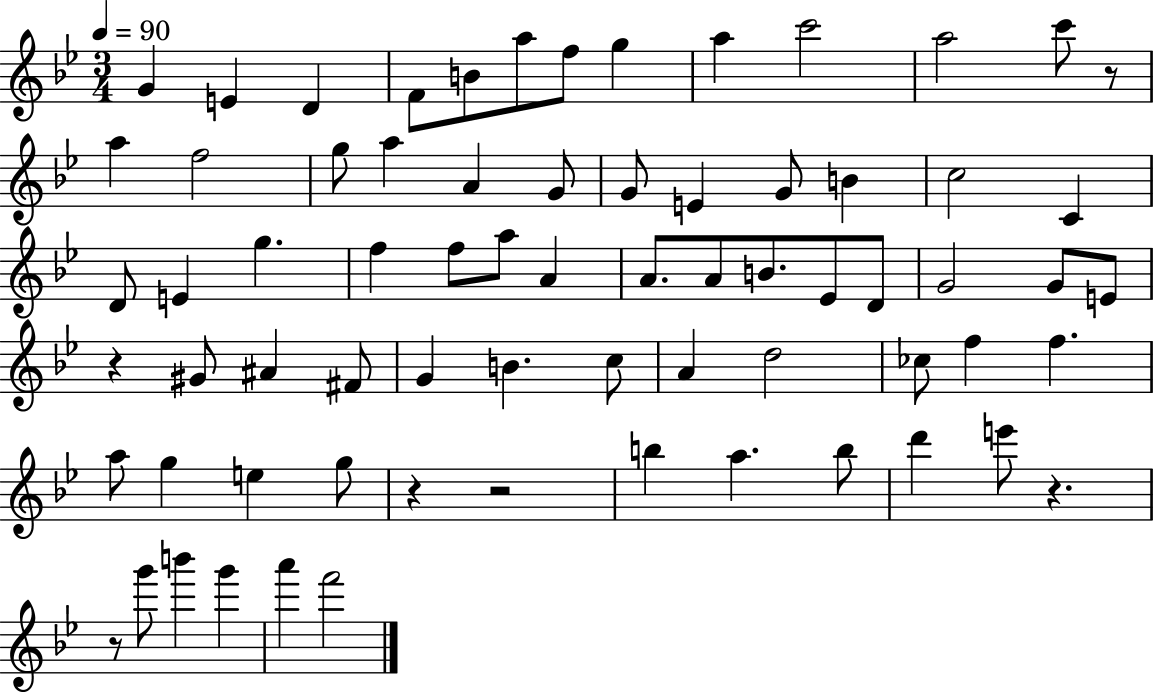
G4/q E4/q D4/q F4/e B4/e A5/e F5/e G5/q A5/q C6/h A5/h C6/e R/e A5/q F5/h G5/e A5/q A4/q G4/e G4/e E4/q G4/e B4/q C5/h C4/q D4/e E4/q G5/q. F5/q F5/e A5/e A4/q A4/e. A4/e B4/e. Eb4/e D4/e G4/h G4/e E4/e R/q G#4/e A#4/q F#4/e G4/q B4/q. C5/e A4/q D5/h Cb5/e F5/q F5/q. A5/e G5/q E5/q G5/e R/q R/h B5/q A5/q. B5/e D6/q E6/e R/q. R/e G6/e B6/q G6/q A6/q F6/h